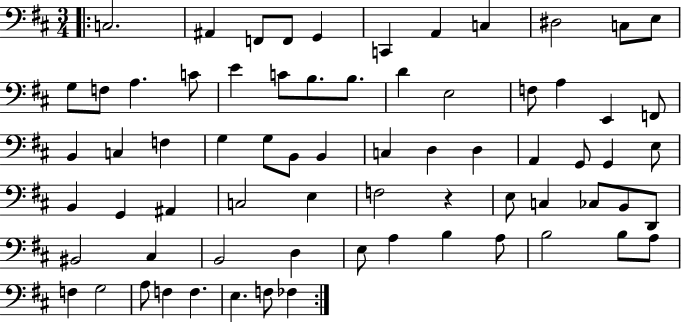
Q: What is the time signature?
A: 3/4